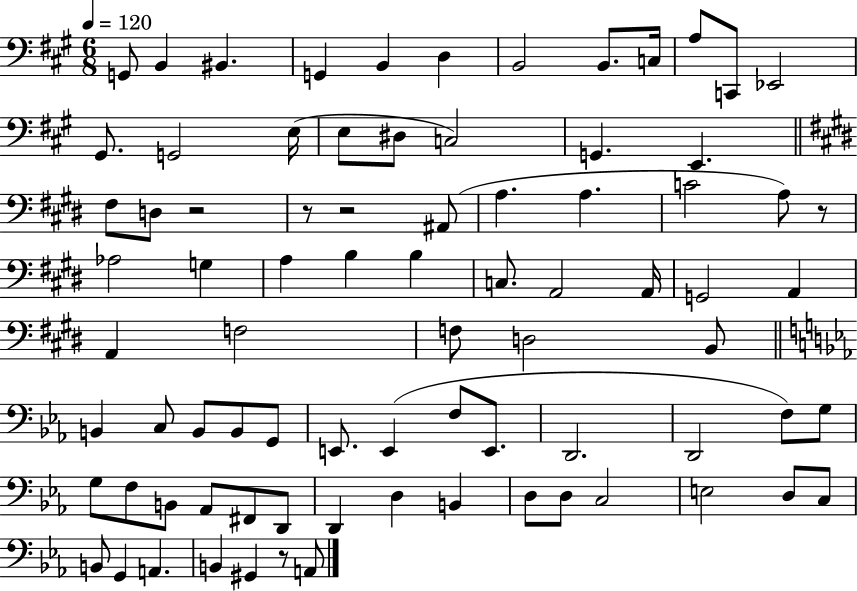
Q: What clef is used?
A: bass